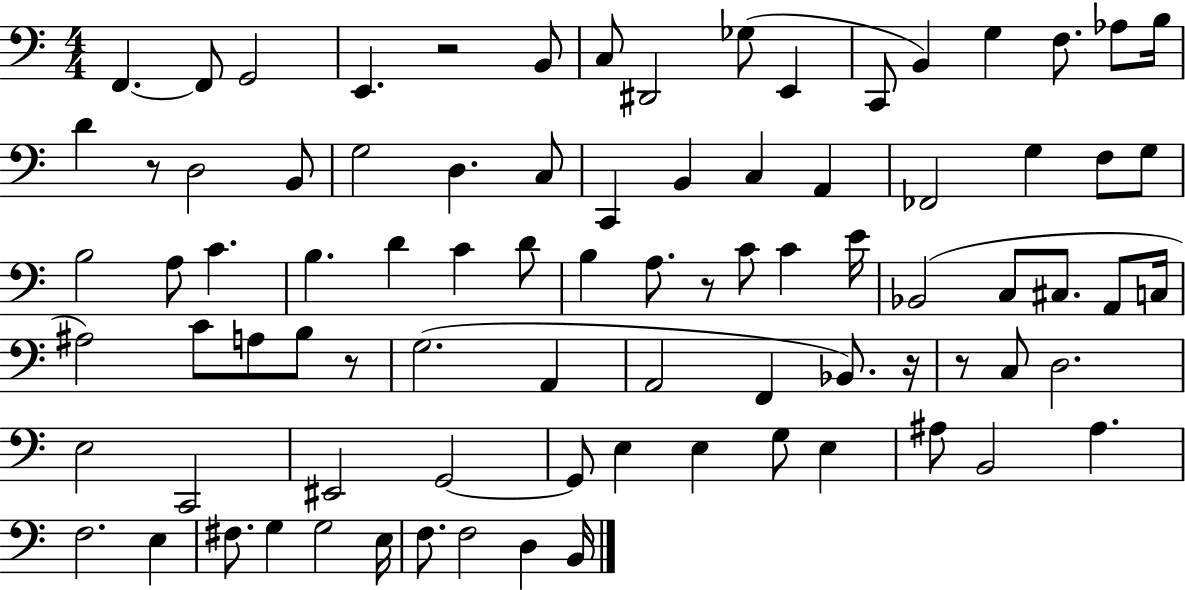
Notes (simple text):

F2/q. F2/e G2/h E2/q. R/h B2/e C3/e D#2/h Gb3/e E2/q C2/e B2/q G3/q F3/e. Ab3/e B3/s D4/q R/e D3/h B2/e G3/h D3/q. C3/e C2/q B2/q C3/q A2/q Fb2/h G3/q F3/e G3/e B3/h A3/e C4/q. B3/q. D4/q C4/q D4/e B3/q A3/e. R/e C4/e C4/q E4/s Bb2/h C3/e C#3/e. A2/e C3/s A#3/h C4/e A3/e B3/e R/e G3/h. A2/q A2/h F2/q Bb2/e. R/s R/e C3/e D3/h. E3/h C2/h E#2/h G2/h G2/e E3/q E3/q G3/e E3/q A#3/e B2/h A#3/q. F3/h. E3/q F#3/e. G3/q G3/h E3/s F3/e. F3/h D3/q B2/s